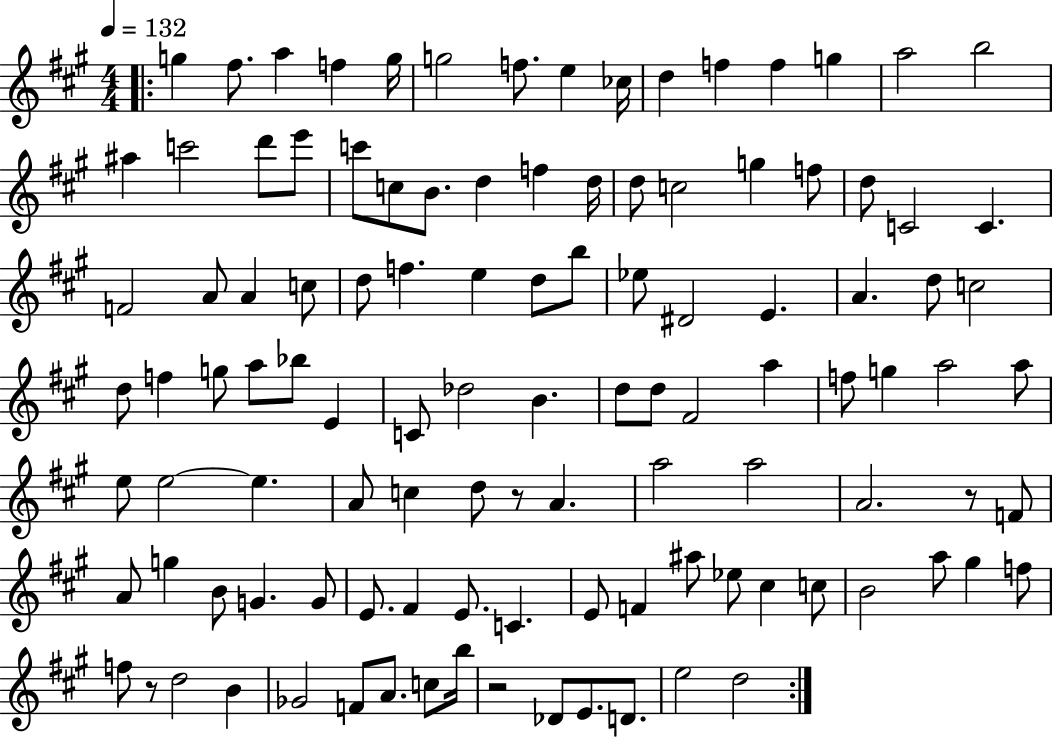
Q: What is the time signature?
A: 4/4